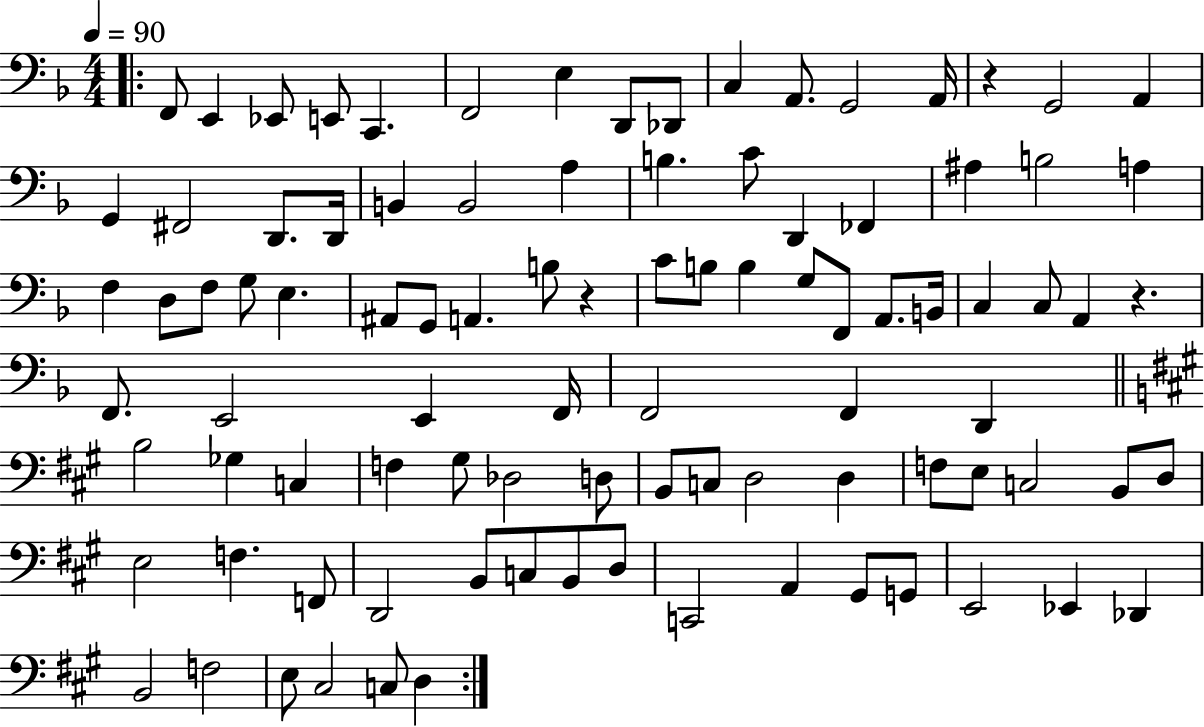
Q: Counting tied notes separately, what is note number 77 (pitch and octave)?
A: C3